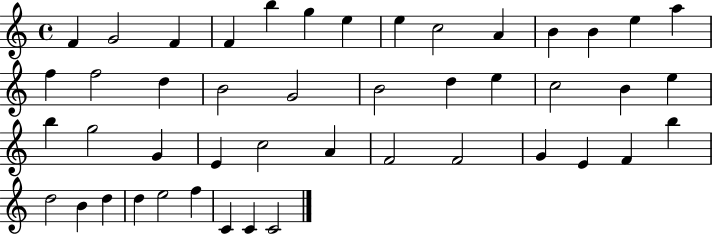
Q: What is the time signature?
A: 4/4